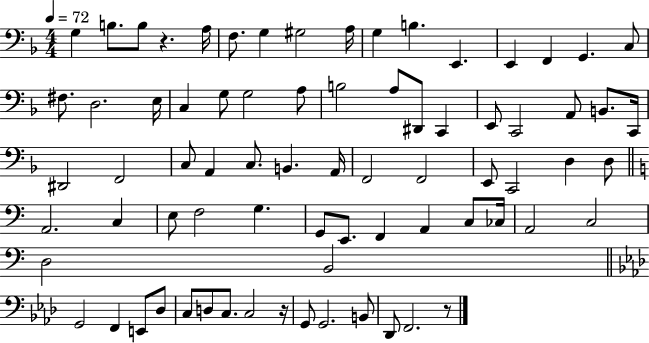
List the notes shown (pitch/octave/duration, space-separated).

G3/q B3/e. B3/e R/q. A3/s F3/e. G3/q G#3/h A3/s G3/q B3/q. E2/q. E2/q F2/q G2/q. C3/e F#3/e. D3/h. E3/s C3/q G3/e G3/h A3/e B3/h A3/e D#2/e C2/q E2/e C2/h A2/e B2/e. C2/s D#2/h F2/h C3/e A2/q C3/e. B2/q. A2/s F2/h F2/h E2/e C2/h D3/q D3/e A2/h. C3/q E3/e F3/h G3/q. G2/e E2/e. F2/q A2/q C3/e Cb3/s A2/h C3/h D3/h B2/h G2/h F2/q E2/e Db3/e C3/e D3/e C3/e. C3/h R/s G2/e G2/h. B2/e Db2/e F2/h. R/e